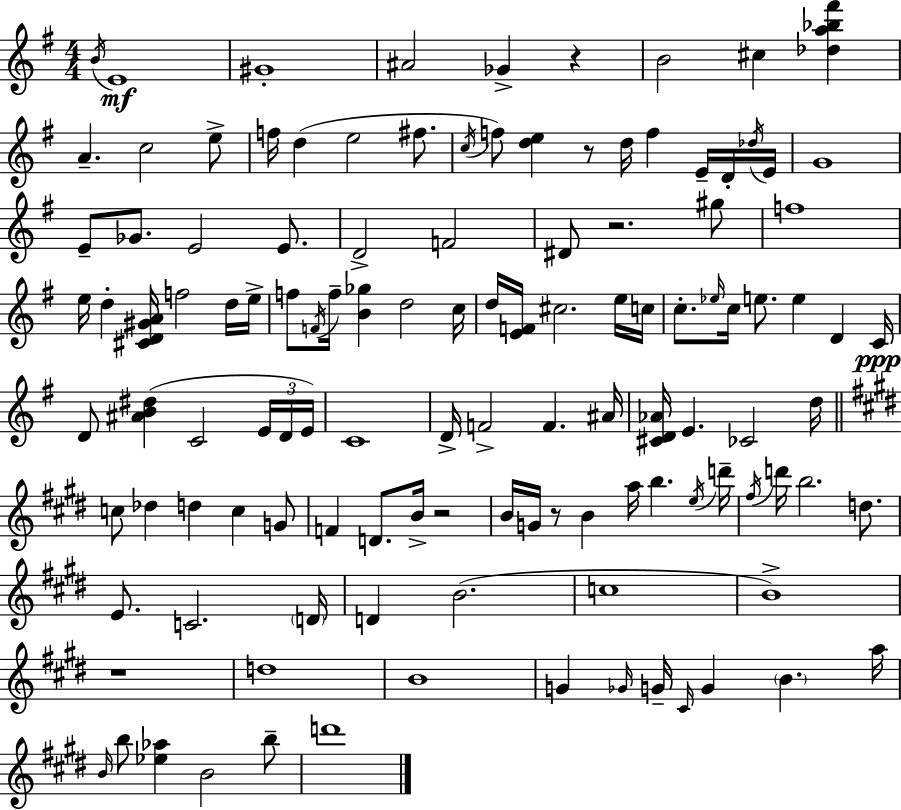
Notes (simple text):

{B4/s} E4/w G#4/w A#4/h Gb4/q R/q B4/h C#5/q [Db5,A5,Bb5,F#6]/q A4/q. C5/h E5/e F5/s D5/q E5/h F#5/e. {C5/s} F5/e [D5,E5]/q R/e D5/s F5/q E4/s D4/s {Db5/s} E4/s G4/w E4/e Gb4/e. E4/h E4/e. D4/h F4/h D#4/e R/h. G#5/e F5/w E5/s D5/q [C#4,D4,G#4,A4]/s F5/h D5/s E5/s F5/e {F4/s} F5/s [B4,Gb5]/q D5/h C5/s D5/s [E4,F4]/s C#5/h. E5/s C5/s C5/e. {Eb5/s} C5/s E5/e. E5/q D4/q C4/s D4/e [A#4,B4,D#5]/q C4/h 3(E4/s D4/s E4/s) C4/w D4/s F4/h F4/q. A#4/s [C#4,D4,Ab4]/s E4/q. Cb4/h D5/s C5/e Db5/q D5/q C5/q G4/e F4/q D4/e. B4/s R/h B4/s G4/s R/e B4/q A5/s B5/q. {E5/s} D6/s {F#5/s} D6/s B5/h. D5/e. E4/e. C4/h. D4/s D4/q B4/h. C5/w B4/w R/w D5/w B4/w G4/q {Gb4/s} G4/s {C#4/s} G4/q B4/q. A5/s {B4/s} B5/e [Eb5,Ab5]/q B4/h B5/e D6/w